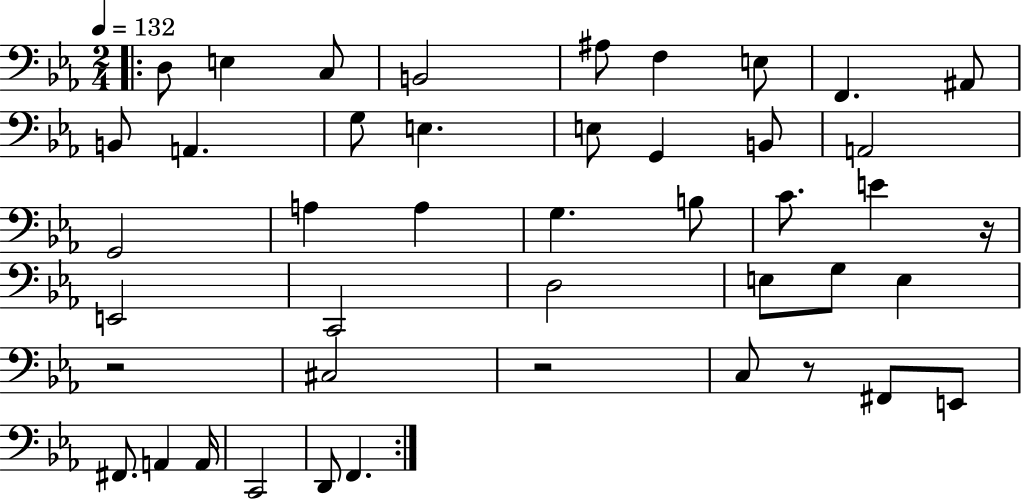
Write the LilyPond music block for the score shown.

{
  \clef bass
  \numericTimeSignature
  \time 2/4
  \key ees \major
  \tempo 4 = 132
  \repeat volta 2 { \bar ".|:" d8 e4 c8 | b,2 | ais8 f4 e8 | f,4. ais,8 | \break b,8 a,4. | g8 e4. | e8 g,4 b,8 | a,2 | \break g,2 | a4 a4 | g4. b8 | c'8. e'4 r16 | \break e,2 | c,2 | d2 | e8 g8 e4 | \break r2 | cis2 | r2 | c8 r8 fis,8 e,8 | \break fis,8. a,4 a,16 | c,2 | d,8 f,4. | }
}